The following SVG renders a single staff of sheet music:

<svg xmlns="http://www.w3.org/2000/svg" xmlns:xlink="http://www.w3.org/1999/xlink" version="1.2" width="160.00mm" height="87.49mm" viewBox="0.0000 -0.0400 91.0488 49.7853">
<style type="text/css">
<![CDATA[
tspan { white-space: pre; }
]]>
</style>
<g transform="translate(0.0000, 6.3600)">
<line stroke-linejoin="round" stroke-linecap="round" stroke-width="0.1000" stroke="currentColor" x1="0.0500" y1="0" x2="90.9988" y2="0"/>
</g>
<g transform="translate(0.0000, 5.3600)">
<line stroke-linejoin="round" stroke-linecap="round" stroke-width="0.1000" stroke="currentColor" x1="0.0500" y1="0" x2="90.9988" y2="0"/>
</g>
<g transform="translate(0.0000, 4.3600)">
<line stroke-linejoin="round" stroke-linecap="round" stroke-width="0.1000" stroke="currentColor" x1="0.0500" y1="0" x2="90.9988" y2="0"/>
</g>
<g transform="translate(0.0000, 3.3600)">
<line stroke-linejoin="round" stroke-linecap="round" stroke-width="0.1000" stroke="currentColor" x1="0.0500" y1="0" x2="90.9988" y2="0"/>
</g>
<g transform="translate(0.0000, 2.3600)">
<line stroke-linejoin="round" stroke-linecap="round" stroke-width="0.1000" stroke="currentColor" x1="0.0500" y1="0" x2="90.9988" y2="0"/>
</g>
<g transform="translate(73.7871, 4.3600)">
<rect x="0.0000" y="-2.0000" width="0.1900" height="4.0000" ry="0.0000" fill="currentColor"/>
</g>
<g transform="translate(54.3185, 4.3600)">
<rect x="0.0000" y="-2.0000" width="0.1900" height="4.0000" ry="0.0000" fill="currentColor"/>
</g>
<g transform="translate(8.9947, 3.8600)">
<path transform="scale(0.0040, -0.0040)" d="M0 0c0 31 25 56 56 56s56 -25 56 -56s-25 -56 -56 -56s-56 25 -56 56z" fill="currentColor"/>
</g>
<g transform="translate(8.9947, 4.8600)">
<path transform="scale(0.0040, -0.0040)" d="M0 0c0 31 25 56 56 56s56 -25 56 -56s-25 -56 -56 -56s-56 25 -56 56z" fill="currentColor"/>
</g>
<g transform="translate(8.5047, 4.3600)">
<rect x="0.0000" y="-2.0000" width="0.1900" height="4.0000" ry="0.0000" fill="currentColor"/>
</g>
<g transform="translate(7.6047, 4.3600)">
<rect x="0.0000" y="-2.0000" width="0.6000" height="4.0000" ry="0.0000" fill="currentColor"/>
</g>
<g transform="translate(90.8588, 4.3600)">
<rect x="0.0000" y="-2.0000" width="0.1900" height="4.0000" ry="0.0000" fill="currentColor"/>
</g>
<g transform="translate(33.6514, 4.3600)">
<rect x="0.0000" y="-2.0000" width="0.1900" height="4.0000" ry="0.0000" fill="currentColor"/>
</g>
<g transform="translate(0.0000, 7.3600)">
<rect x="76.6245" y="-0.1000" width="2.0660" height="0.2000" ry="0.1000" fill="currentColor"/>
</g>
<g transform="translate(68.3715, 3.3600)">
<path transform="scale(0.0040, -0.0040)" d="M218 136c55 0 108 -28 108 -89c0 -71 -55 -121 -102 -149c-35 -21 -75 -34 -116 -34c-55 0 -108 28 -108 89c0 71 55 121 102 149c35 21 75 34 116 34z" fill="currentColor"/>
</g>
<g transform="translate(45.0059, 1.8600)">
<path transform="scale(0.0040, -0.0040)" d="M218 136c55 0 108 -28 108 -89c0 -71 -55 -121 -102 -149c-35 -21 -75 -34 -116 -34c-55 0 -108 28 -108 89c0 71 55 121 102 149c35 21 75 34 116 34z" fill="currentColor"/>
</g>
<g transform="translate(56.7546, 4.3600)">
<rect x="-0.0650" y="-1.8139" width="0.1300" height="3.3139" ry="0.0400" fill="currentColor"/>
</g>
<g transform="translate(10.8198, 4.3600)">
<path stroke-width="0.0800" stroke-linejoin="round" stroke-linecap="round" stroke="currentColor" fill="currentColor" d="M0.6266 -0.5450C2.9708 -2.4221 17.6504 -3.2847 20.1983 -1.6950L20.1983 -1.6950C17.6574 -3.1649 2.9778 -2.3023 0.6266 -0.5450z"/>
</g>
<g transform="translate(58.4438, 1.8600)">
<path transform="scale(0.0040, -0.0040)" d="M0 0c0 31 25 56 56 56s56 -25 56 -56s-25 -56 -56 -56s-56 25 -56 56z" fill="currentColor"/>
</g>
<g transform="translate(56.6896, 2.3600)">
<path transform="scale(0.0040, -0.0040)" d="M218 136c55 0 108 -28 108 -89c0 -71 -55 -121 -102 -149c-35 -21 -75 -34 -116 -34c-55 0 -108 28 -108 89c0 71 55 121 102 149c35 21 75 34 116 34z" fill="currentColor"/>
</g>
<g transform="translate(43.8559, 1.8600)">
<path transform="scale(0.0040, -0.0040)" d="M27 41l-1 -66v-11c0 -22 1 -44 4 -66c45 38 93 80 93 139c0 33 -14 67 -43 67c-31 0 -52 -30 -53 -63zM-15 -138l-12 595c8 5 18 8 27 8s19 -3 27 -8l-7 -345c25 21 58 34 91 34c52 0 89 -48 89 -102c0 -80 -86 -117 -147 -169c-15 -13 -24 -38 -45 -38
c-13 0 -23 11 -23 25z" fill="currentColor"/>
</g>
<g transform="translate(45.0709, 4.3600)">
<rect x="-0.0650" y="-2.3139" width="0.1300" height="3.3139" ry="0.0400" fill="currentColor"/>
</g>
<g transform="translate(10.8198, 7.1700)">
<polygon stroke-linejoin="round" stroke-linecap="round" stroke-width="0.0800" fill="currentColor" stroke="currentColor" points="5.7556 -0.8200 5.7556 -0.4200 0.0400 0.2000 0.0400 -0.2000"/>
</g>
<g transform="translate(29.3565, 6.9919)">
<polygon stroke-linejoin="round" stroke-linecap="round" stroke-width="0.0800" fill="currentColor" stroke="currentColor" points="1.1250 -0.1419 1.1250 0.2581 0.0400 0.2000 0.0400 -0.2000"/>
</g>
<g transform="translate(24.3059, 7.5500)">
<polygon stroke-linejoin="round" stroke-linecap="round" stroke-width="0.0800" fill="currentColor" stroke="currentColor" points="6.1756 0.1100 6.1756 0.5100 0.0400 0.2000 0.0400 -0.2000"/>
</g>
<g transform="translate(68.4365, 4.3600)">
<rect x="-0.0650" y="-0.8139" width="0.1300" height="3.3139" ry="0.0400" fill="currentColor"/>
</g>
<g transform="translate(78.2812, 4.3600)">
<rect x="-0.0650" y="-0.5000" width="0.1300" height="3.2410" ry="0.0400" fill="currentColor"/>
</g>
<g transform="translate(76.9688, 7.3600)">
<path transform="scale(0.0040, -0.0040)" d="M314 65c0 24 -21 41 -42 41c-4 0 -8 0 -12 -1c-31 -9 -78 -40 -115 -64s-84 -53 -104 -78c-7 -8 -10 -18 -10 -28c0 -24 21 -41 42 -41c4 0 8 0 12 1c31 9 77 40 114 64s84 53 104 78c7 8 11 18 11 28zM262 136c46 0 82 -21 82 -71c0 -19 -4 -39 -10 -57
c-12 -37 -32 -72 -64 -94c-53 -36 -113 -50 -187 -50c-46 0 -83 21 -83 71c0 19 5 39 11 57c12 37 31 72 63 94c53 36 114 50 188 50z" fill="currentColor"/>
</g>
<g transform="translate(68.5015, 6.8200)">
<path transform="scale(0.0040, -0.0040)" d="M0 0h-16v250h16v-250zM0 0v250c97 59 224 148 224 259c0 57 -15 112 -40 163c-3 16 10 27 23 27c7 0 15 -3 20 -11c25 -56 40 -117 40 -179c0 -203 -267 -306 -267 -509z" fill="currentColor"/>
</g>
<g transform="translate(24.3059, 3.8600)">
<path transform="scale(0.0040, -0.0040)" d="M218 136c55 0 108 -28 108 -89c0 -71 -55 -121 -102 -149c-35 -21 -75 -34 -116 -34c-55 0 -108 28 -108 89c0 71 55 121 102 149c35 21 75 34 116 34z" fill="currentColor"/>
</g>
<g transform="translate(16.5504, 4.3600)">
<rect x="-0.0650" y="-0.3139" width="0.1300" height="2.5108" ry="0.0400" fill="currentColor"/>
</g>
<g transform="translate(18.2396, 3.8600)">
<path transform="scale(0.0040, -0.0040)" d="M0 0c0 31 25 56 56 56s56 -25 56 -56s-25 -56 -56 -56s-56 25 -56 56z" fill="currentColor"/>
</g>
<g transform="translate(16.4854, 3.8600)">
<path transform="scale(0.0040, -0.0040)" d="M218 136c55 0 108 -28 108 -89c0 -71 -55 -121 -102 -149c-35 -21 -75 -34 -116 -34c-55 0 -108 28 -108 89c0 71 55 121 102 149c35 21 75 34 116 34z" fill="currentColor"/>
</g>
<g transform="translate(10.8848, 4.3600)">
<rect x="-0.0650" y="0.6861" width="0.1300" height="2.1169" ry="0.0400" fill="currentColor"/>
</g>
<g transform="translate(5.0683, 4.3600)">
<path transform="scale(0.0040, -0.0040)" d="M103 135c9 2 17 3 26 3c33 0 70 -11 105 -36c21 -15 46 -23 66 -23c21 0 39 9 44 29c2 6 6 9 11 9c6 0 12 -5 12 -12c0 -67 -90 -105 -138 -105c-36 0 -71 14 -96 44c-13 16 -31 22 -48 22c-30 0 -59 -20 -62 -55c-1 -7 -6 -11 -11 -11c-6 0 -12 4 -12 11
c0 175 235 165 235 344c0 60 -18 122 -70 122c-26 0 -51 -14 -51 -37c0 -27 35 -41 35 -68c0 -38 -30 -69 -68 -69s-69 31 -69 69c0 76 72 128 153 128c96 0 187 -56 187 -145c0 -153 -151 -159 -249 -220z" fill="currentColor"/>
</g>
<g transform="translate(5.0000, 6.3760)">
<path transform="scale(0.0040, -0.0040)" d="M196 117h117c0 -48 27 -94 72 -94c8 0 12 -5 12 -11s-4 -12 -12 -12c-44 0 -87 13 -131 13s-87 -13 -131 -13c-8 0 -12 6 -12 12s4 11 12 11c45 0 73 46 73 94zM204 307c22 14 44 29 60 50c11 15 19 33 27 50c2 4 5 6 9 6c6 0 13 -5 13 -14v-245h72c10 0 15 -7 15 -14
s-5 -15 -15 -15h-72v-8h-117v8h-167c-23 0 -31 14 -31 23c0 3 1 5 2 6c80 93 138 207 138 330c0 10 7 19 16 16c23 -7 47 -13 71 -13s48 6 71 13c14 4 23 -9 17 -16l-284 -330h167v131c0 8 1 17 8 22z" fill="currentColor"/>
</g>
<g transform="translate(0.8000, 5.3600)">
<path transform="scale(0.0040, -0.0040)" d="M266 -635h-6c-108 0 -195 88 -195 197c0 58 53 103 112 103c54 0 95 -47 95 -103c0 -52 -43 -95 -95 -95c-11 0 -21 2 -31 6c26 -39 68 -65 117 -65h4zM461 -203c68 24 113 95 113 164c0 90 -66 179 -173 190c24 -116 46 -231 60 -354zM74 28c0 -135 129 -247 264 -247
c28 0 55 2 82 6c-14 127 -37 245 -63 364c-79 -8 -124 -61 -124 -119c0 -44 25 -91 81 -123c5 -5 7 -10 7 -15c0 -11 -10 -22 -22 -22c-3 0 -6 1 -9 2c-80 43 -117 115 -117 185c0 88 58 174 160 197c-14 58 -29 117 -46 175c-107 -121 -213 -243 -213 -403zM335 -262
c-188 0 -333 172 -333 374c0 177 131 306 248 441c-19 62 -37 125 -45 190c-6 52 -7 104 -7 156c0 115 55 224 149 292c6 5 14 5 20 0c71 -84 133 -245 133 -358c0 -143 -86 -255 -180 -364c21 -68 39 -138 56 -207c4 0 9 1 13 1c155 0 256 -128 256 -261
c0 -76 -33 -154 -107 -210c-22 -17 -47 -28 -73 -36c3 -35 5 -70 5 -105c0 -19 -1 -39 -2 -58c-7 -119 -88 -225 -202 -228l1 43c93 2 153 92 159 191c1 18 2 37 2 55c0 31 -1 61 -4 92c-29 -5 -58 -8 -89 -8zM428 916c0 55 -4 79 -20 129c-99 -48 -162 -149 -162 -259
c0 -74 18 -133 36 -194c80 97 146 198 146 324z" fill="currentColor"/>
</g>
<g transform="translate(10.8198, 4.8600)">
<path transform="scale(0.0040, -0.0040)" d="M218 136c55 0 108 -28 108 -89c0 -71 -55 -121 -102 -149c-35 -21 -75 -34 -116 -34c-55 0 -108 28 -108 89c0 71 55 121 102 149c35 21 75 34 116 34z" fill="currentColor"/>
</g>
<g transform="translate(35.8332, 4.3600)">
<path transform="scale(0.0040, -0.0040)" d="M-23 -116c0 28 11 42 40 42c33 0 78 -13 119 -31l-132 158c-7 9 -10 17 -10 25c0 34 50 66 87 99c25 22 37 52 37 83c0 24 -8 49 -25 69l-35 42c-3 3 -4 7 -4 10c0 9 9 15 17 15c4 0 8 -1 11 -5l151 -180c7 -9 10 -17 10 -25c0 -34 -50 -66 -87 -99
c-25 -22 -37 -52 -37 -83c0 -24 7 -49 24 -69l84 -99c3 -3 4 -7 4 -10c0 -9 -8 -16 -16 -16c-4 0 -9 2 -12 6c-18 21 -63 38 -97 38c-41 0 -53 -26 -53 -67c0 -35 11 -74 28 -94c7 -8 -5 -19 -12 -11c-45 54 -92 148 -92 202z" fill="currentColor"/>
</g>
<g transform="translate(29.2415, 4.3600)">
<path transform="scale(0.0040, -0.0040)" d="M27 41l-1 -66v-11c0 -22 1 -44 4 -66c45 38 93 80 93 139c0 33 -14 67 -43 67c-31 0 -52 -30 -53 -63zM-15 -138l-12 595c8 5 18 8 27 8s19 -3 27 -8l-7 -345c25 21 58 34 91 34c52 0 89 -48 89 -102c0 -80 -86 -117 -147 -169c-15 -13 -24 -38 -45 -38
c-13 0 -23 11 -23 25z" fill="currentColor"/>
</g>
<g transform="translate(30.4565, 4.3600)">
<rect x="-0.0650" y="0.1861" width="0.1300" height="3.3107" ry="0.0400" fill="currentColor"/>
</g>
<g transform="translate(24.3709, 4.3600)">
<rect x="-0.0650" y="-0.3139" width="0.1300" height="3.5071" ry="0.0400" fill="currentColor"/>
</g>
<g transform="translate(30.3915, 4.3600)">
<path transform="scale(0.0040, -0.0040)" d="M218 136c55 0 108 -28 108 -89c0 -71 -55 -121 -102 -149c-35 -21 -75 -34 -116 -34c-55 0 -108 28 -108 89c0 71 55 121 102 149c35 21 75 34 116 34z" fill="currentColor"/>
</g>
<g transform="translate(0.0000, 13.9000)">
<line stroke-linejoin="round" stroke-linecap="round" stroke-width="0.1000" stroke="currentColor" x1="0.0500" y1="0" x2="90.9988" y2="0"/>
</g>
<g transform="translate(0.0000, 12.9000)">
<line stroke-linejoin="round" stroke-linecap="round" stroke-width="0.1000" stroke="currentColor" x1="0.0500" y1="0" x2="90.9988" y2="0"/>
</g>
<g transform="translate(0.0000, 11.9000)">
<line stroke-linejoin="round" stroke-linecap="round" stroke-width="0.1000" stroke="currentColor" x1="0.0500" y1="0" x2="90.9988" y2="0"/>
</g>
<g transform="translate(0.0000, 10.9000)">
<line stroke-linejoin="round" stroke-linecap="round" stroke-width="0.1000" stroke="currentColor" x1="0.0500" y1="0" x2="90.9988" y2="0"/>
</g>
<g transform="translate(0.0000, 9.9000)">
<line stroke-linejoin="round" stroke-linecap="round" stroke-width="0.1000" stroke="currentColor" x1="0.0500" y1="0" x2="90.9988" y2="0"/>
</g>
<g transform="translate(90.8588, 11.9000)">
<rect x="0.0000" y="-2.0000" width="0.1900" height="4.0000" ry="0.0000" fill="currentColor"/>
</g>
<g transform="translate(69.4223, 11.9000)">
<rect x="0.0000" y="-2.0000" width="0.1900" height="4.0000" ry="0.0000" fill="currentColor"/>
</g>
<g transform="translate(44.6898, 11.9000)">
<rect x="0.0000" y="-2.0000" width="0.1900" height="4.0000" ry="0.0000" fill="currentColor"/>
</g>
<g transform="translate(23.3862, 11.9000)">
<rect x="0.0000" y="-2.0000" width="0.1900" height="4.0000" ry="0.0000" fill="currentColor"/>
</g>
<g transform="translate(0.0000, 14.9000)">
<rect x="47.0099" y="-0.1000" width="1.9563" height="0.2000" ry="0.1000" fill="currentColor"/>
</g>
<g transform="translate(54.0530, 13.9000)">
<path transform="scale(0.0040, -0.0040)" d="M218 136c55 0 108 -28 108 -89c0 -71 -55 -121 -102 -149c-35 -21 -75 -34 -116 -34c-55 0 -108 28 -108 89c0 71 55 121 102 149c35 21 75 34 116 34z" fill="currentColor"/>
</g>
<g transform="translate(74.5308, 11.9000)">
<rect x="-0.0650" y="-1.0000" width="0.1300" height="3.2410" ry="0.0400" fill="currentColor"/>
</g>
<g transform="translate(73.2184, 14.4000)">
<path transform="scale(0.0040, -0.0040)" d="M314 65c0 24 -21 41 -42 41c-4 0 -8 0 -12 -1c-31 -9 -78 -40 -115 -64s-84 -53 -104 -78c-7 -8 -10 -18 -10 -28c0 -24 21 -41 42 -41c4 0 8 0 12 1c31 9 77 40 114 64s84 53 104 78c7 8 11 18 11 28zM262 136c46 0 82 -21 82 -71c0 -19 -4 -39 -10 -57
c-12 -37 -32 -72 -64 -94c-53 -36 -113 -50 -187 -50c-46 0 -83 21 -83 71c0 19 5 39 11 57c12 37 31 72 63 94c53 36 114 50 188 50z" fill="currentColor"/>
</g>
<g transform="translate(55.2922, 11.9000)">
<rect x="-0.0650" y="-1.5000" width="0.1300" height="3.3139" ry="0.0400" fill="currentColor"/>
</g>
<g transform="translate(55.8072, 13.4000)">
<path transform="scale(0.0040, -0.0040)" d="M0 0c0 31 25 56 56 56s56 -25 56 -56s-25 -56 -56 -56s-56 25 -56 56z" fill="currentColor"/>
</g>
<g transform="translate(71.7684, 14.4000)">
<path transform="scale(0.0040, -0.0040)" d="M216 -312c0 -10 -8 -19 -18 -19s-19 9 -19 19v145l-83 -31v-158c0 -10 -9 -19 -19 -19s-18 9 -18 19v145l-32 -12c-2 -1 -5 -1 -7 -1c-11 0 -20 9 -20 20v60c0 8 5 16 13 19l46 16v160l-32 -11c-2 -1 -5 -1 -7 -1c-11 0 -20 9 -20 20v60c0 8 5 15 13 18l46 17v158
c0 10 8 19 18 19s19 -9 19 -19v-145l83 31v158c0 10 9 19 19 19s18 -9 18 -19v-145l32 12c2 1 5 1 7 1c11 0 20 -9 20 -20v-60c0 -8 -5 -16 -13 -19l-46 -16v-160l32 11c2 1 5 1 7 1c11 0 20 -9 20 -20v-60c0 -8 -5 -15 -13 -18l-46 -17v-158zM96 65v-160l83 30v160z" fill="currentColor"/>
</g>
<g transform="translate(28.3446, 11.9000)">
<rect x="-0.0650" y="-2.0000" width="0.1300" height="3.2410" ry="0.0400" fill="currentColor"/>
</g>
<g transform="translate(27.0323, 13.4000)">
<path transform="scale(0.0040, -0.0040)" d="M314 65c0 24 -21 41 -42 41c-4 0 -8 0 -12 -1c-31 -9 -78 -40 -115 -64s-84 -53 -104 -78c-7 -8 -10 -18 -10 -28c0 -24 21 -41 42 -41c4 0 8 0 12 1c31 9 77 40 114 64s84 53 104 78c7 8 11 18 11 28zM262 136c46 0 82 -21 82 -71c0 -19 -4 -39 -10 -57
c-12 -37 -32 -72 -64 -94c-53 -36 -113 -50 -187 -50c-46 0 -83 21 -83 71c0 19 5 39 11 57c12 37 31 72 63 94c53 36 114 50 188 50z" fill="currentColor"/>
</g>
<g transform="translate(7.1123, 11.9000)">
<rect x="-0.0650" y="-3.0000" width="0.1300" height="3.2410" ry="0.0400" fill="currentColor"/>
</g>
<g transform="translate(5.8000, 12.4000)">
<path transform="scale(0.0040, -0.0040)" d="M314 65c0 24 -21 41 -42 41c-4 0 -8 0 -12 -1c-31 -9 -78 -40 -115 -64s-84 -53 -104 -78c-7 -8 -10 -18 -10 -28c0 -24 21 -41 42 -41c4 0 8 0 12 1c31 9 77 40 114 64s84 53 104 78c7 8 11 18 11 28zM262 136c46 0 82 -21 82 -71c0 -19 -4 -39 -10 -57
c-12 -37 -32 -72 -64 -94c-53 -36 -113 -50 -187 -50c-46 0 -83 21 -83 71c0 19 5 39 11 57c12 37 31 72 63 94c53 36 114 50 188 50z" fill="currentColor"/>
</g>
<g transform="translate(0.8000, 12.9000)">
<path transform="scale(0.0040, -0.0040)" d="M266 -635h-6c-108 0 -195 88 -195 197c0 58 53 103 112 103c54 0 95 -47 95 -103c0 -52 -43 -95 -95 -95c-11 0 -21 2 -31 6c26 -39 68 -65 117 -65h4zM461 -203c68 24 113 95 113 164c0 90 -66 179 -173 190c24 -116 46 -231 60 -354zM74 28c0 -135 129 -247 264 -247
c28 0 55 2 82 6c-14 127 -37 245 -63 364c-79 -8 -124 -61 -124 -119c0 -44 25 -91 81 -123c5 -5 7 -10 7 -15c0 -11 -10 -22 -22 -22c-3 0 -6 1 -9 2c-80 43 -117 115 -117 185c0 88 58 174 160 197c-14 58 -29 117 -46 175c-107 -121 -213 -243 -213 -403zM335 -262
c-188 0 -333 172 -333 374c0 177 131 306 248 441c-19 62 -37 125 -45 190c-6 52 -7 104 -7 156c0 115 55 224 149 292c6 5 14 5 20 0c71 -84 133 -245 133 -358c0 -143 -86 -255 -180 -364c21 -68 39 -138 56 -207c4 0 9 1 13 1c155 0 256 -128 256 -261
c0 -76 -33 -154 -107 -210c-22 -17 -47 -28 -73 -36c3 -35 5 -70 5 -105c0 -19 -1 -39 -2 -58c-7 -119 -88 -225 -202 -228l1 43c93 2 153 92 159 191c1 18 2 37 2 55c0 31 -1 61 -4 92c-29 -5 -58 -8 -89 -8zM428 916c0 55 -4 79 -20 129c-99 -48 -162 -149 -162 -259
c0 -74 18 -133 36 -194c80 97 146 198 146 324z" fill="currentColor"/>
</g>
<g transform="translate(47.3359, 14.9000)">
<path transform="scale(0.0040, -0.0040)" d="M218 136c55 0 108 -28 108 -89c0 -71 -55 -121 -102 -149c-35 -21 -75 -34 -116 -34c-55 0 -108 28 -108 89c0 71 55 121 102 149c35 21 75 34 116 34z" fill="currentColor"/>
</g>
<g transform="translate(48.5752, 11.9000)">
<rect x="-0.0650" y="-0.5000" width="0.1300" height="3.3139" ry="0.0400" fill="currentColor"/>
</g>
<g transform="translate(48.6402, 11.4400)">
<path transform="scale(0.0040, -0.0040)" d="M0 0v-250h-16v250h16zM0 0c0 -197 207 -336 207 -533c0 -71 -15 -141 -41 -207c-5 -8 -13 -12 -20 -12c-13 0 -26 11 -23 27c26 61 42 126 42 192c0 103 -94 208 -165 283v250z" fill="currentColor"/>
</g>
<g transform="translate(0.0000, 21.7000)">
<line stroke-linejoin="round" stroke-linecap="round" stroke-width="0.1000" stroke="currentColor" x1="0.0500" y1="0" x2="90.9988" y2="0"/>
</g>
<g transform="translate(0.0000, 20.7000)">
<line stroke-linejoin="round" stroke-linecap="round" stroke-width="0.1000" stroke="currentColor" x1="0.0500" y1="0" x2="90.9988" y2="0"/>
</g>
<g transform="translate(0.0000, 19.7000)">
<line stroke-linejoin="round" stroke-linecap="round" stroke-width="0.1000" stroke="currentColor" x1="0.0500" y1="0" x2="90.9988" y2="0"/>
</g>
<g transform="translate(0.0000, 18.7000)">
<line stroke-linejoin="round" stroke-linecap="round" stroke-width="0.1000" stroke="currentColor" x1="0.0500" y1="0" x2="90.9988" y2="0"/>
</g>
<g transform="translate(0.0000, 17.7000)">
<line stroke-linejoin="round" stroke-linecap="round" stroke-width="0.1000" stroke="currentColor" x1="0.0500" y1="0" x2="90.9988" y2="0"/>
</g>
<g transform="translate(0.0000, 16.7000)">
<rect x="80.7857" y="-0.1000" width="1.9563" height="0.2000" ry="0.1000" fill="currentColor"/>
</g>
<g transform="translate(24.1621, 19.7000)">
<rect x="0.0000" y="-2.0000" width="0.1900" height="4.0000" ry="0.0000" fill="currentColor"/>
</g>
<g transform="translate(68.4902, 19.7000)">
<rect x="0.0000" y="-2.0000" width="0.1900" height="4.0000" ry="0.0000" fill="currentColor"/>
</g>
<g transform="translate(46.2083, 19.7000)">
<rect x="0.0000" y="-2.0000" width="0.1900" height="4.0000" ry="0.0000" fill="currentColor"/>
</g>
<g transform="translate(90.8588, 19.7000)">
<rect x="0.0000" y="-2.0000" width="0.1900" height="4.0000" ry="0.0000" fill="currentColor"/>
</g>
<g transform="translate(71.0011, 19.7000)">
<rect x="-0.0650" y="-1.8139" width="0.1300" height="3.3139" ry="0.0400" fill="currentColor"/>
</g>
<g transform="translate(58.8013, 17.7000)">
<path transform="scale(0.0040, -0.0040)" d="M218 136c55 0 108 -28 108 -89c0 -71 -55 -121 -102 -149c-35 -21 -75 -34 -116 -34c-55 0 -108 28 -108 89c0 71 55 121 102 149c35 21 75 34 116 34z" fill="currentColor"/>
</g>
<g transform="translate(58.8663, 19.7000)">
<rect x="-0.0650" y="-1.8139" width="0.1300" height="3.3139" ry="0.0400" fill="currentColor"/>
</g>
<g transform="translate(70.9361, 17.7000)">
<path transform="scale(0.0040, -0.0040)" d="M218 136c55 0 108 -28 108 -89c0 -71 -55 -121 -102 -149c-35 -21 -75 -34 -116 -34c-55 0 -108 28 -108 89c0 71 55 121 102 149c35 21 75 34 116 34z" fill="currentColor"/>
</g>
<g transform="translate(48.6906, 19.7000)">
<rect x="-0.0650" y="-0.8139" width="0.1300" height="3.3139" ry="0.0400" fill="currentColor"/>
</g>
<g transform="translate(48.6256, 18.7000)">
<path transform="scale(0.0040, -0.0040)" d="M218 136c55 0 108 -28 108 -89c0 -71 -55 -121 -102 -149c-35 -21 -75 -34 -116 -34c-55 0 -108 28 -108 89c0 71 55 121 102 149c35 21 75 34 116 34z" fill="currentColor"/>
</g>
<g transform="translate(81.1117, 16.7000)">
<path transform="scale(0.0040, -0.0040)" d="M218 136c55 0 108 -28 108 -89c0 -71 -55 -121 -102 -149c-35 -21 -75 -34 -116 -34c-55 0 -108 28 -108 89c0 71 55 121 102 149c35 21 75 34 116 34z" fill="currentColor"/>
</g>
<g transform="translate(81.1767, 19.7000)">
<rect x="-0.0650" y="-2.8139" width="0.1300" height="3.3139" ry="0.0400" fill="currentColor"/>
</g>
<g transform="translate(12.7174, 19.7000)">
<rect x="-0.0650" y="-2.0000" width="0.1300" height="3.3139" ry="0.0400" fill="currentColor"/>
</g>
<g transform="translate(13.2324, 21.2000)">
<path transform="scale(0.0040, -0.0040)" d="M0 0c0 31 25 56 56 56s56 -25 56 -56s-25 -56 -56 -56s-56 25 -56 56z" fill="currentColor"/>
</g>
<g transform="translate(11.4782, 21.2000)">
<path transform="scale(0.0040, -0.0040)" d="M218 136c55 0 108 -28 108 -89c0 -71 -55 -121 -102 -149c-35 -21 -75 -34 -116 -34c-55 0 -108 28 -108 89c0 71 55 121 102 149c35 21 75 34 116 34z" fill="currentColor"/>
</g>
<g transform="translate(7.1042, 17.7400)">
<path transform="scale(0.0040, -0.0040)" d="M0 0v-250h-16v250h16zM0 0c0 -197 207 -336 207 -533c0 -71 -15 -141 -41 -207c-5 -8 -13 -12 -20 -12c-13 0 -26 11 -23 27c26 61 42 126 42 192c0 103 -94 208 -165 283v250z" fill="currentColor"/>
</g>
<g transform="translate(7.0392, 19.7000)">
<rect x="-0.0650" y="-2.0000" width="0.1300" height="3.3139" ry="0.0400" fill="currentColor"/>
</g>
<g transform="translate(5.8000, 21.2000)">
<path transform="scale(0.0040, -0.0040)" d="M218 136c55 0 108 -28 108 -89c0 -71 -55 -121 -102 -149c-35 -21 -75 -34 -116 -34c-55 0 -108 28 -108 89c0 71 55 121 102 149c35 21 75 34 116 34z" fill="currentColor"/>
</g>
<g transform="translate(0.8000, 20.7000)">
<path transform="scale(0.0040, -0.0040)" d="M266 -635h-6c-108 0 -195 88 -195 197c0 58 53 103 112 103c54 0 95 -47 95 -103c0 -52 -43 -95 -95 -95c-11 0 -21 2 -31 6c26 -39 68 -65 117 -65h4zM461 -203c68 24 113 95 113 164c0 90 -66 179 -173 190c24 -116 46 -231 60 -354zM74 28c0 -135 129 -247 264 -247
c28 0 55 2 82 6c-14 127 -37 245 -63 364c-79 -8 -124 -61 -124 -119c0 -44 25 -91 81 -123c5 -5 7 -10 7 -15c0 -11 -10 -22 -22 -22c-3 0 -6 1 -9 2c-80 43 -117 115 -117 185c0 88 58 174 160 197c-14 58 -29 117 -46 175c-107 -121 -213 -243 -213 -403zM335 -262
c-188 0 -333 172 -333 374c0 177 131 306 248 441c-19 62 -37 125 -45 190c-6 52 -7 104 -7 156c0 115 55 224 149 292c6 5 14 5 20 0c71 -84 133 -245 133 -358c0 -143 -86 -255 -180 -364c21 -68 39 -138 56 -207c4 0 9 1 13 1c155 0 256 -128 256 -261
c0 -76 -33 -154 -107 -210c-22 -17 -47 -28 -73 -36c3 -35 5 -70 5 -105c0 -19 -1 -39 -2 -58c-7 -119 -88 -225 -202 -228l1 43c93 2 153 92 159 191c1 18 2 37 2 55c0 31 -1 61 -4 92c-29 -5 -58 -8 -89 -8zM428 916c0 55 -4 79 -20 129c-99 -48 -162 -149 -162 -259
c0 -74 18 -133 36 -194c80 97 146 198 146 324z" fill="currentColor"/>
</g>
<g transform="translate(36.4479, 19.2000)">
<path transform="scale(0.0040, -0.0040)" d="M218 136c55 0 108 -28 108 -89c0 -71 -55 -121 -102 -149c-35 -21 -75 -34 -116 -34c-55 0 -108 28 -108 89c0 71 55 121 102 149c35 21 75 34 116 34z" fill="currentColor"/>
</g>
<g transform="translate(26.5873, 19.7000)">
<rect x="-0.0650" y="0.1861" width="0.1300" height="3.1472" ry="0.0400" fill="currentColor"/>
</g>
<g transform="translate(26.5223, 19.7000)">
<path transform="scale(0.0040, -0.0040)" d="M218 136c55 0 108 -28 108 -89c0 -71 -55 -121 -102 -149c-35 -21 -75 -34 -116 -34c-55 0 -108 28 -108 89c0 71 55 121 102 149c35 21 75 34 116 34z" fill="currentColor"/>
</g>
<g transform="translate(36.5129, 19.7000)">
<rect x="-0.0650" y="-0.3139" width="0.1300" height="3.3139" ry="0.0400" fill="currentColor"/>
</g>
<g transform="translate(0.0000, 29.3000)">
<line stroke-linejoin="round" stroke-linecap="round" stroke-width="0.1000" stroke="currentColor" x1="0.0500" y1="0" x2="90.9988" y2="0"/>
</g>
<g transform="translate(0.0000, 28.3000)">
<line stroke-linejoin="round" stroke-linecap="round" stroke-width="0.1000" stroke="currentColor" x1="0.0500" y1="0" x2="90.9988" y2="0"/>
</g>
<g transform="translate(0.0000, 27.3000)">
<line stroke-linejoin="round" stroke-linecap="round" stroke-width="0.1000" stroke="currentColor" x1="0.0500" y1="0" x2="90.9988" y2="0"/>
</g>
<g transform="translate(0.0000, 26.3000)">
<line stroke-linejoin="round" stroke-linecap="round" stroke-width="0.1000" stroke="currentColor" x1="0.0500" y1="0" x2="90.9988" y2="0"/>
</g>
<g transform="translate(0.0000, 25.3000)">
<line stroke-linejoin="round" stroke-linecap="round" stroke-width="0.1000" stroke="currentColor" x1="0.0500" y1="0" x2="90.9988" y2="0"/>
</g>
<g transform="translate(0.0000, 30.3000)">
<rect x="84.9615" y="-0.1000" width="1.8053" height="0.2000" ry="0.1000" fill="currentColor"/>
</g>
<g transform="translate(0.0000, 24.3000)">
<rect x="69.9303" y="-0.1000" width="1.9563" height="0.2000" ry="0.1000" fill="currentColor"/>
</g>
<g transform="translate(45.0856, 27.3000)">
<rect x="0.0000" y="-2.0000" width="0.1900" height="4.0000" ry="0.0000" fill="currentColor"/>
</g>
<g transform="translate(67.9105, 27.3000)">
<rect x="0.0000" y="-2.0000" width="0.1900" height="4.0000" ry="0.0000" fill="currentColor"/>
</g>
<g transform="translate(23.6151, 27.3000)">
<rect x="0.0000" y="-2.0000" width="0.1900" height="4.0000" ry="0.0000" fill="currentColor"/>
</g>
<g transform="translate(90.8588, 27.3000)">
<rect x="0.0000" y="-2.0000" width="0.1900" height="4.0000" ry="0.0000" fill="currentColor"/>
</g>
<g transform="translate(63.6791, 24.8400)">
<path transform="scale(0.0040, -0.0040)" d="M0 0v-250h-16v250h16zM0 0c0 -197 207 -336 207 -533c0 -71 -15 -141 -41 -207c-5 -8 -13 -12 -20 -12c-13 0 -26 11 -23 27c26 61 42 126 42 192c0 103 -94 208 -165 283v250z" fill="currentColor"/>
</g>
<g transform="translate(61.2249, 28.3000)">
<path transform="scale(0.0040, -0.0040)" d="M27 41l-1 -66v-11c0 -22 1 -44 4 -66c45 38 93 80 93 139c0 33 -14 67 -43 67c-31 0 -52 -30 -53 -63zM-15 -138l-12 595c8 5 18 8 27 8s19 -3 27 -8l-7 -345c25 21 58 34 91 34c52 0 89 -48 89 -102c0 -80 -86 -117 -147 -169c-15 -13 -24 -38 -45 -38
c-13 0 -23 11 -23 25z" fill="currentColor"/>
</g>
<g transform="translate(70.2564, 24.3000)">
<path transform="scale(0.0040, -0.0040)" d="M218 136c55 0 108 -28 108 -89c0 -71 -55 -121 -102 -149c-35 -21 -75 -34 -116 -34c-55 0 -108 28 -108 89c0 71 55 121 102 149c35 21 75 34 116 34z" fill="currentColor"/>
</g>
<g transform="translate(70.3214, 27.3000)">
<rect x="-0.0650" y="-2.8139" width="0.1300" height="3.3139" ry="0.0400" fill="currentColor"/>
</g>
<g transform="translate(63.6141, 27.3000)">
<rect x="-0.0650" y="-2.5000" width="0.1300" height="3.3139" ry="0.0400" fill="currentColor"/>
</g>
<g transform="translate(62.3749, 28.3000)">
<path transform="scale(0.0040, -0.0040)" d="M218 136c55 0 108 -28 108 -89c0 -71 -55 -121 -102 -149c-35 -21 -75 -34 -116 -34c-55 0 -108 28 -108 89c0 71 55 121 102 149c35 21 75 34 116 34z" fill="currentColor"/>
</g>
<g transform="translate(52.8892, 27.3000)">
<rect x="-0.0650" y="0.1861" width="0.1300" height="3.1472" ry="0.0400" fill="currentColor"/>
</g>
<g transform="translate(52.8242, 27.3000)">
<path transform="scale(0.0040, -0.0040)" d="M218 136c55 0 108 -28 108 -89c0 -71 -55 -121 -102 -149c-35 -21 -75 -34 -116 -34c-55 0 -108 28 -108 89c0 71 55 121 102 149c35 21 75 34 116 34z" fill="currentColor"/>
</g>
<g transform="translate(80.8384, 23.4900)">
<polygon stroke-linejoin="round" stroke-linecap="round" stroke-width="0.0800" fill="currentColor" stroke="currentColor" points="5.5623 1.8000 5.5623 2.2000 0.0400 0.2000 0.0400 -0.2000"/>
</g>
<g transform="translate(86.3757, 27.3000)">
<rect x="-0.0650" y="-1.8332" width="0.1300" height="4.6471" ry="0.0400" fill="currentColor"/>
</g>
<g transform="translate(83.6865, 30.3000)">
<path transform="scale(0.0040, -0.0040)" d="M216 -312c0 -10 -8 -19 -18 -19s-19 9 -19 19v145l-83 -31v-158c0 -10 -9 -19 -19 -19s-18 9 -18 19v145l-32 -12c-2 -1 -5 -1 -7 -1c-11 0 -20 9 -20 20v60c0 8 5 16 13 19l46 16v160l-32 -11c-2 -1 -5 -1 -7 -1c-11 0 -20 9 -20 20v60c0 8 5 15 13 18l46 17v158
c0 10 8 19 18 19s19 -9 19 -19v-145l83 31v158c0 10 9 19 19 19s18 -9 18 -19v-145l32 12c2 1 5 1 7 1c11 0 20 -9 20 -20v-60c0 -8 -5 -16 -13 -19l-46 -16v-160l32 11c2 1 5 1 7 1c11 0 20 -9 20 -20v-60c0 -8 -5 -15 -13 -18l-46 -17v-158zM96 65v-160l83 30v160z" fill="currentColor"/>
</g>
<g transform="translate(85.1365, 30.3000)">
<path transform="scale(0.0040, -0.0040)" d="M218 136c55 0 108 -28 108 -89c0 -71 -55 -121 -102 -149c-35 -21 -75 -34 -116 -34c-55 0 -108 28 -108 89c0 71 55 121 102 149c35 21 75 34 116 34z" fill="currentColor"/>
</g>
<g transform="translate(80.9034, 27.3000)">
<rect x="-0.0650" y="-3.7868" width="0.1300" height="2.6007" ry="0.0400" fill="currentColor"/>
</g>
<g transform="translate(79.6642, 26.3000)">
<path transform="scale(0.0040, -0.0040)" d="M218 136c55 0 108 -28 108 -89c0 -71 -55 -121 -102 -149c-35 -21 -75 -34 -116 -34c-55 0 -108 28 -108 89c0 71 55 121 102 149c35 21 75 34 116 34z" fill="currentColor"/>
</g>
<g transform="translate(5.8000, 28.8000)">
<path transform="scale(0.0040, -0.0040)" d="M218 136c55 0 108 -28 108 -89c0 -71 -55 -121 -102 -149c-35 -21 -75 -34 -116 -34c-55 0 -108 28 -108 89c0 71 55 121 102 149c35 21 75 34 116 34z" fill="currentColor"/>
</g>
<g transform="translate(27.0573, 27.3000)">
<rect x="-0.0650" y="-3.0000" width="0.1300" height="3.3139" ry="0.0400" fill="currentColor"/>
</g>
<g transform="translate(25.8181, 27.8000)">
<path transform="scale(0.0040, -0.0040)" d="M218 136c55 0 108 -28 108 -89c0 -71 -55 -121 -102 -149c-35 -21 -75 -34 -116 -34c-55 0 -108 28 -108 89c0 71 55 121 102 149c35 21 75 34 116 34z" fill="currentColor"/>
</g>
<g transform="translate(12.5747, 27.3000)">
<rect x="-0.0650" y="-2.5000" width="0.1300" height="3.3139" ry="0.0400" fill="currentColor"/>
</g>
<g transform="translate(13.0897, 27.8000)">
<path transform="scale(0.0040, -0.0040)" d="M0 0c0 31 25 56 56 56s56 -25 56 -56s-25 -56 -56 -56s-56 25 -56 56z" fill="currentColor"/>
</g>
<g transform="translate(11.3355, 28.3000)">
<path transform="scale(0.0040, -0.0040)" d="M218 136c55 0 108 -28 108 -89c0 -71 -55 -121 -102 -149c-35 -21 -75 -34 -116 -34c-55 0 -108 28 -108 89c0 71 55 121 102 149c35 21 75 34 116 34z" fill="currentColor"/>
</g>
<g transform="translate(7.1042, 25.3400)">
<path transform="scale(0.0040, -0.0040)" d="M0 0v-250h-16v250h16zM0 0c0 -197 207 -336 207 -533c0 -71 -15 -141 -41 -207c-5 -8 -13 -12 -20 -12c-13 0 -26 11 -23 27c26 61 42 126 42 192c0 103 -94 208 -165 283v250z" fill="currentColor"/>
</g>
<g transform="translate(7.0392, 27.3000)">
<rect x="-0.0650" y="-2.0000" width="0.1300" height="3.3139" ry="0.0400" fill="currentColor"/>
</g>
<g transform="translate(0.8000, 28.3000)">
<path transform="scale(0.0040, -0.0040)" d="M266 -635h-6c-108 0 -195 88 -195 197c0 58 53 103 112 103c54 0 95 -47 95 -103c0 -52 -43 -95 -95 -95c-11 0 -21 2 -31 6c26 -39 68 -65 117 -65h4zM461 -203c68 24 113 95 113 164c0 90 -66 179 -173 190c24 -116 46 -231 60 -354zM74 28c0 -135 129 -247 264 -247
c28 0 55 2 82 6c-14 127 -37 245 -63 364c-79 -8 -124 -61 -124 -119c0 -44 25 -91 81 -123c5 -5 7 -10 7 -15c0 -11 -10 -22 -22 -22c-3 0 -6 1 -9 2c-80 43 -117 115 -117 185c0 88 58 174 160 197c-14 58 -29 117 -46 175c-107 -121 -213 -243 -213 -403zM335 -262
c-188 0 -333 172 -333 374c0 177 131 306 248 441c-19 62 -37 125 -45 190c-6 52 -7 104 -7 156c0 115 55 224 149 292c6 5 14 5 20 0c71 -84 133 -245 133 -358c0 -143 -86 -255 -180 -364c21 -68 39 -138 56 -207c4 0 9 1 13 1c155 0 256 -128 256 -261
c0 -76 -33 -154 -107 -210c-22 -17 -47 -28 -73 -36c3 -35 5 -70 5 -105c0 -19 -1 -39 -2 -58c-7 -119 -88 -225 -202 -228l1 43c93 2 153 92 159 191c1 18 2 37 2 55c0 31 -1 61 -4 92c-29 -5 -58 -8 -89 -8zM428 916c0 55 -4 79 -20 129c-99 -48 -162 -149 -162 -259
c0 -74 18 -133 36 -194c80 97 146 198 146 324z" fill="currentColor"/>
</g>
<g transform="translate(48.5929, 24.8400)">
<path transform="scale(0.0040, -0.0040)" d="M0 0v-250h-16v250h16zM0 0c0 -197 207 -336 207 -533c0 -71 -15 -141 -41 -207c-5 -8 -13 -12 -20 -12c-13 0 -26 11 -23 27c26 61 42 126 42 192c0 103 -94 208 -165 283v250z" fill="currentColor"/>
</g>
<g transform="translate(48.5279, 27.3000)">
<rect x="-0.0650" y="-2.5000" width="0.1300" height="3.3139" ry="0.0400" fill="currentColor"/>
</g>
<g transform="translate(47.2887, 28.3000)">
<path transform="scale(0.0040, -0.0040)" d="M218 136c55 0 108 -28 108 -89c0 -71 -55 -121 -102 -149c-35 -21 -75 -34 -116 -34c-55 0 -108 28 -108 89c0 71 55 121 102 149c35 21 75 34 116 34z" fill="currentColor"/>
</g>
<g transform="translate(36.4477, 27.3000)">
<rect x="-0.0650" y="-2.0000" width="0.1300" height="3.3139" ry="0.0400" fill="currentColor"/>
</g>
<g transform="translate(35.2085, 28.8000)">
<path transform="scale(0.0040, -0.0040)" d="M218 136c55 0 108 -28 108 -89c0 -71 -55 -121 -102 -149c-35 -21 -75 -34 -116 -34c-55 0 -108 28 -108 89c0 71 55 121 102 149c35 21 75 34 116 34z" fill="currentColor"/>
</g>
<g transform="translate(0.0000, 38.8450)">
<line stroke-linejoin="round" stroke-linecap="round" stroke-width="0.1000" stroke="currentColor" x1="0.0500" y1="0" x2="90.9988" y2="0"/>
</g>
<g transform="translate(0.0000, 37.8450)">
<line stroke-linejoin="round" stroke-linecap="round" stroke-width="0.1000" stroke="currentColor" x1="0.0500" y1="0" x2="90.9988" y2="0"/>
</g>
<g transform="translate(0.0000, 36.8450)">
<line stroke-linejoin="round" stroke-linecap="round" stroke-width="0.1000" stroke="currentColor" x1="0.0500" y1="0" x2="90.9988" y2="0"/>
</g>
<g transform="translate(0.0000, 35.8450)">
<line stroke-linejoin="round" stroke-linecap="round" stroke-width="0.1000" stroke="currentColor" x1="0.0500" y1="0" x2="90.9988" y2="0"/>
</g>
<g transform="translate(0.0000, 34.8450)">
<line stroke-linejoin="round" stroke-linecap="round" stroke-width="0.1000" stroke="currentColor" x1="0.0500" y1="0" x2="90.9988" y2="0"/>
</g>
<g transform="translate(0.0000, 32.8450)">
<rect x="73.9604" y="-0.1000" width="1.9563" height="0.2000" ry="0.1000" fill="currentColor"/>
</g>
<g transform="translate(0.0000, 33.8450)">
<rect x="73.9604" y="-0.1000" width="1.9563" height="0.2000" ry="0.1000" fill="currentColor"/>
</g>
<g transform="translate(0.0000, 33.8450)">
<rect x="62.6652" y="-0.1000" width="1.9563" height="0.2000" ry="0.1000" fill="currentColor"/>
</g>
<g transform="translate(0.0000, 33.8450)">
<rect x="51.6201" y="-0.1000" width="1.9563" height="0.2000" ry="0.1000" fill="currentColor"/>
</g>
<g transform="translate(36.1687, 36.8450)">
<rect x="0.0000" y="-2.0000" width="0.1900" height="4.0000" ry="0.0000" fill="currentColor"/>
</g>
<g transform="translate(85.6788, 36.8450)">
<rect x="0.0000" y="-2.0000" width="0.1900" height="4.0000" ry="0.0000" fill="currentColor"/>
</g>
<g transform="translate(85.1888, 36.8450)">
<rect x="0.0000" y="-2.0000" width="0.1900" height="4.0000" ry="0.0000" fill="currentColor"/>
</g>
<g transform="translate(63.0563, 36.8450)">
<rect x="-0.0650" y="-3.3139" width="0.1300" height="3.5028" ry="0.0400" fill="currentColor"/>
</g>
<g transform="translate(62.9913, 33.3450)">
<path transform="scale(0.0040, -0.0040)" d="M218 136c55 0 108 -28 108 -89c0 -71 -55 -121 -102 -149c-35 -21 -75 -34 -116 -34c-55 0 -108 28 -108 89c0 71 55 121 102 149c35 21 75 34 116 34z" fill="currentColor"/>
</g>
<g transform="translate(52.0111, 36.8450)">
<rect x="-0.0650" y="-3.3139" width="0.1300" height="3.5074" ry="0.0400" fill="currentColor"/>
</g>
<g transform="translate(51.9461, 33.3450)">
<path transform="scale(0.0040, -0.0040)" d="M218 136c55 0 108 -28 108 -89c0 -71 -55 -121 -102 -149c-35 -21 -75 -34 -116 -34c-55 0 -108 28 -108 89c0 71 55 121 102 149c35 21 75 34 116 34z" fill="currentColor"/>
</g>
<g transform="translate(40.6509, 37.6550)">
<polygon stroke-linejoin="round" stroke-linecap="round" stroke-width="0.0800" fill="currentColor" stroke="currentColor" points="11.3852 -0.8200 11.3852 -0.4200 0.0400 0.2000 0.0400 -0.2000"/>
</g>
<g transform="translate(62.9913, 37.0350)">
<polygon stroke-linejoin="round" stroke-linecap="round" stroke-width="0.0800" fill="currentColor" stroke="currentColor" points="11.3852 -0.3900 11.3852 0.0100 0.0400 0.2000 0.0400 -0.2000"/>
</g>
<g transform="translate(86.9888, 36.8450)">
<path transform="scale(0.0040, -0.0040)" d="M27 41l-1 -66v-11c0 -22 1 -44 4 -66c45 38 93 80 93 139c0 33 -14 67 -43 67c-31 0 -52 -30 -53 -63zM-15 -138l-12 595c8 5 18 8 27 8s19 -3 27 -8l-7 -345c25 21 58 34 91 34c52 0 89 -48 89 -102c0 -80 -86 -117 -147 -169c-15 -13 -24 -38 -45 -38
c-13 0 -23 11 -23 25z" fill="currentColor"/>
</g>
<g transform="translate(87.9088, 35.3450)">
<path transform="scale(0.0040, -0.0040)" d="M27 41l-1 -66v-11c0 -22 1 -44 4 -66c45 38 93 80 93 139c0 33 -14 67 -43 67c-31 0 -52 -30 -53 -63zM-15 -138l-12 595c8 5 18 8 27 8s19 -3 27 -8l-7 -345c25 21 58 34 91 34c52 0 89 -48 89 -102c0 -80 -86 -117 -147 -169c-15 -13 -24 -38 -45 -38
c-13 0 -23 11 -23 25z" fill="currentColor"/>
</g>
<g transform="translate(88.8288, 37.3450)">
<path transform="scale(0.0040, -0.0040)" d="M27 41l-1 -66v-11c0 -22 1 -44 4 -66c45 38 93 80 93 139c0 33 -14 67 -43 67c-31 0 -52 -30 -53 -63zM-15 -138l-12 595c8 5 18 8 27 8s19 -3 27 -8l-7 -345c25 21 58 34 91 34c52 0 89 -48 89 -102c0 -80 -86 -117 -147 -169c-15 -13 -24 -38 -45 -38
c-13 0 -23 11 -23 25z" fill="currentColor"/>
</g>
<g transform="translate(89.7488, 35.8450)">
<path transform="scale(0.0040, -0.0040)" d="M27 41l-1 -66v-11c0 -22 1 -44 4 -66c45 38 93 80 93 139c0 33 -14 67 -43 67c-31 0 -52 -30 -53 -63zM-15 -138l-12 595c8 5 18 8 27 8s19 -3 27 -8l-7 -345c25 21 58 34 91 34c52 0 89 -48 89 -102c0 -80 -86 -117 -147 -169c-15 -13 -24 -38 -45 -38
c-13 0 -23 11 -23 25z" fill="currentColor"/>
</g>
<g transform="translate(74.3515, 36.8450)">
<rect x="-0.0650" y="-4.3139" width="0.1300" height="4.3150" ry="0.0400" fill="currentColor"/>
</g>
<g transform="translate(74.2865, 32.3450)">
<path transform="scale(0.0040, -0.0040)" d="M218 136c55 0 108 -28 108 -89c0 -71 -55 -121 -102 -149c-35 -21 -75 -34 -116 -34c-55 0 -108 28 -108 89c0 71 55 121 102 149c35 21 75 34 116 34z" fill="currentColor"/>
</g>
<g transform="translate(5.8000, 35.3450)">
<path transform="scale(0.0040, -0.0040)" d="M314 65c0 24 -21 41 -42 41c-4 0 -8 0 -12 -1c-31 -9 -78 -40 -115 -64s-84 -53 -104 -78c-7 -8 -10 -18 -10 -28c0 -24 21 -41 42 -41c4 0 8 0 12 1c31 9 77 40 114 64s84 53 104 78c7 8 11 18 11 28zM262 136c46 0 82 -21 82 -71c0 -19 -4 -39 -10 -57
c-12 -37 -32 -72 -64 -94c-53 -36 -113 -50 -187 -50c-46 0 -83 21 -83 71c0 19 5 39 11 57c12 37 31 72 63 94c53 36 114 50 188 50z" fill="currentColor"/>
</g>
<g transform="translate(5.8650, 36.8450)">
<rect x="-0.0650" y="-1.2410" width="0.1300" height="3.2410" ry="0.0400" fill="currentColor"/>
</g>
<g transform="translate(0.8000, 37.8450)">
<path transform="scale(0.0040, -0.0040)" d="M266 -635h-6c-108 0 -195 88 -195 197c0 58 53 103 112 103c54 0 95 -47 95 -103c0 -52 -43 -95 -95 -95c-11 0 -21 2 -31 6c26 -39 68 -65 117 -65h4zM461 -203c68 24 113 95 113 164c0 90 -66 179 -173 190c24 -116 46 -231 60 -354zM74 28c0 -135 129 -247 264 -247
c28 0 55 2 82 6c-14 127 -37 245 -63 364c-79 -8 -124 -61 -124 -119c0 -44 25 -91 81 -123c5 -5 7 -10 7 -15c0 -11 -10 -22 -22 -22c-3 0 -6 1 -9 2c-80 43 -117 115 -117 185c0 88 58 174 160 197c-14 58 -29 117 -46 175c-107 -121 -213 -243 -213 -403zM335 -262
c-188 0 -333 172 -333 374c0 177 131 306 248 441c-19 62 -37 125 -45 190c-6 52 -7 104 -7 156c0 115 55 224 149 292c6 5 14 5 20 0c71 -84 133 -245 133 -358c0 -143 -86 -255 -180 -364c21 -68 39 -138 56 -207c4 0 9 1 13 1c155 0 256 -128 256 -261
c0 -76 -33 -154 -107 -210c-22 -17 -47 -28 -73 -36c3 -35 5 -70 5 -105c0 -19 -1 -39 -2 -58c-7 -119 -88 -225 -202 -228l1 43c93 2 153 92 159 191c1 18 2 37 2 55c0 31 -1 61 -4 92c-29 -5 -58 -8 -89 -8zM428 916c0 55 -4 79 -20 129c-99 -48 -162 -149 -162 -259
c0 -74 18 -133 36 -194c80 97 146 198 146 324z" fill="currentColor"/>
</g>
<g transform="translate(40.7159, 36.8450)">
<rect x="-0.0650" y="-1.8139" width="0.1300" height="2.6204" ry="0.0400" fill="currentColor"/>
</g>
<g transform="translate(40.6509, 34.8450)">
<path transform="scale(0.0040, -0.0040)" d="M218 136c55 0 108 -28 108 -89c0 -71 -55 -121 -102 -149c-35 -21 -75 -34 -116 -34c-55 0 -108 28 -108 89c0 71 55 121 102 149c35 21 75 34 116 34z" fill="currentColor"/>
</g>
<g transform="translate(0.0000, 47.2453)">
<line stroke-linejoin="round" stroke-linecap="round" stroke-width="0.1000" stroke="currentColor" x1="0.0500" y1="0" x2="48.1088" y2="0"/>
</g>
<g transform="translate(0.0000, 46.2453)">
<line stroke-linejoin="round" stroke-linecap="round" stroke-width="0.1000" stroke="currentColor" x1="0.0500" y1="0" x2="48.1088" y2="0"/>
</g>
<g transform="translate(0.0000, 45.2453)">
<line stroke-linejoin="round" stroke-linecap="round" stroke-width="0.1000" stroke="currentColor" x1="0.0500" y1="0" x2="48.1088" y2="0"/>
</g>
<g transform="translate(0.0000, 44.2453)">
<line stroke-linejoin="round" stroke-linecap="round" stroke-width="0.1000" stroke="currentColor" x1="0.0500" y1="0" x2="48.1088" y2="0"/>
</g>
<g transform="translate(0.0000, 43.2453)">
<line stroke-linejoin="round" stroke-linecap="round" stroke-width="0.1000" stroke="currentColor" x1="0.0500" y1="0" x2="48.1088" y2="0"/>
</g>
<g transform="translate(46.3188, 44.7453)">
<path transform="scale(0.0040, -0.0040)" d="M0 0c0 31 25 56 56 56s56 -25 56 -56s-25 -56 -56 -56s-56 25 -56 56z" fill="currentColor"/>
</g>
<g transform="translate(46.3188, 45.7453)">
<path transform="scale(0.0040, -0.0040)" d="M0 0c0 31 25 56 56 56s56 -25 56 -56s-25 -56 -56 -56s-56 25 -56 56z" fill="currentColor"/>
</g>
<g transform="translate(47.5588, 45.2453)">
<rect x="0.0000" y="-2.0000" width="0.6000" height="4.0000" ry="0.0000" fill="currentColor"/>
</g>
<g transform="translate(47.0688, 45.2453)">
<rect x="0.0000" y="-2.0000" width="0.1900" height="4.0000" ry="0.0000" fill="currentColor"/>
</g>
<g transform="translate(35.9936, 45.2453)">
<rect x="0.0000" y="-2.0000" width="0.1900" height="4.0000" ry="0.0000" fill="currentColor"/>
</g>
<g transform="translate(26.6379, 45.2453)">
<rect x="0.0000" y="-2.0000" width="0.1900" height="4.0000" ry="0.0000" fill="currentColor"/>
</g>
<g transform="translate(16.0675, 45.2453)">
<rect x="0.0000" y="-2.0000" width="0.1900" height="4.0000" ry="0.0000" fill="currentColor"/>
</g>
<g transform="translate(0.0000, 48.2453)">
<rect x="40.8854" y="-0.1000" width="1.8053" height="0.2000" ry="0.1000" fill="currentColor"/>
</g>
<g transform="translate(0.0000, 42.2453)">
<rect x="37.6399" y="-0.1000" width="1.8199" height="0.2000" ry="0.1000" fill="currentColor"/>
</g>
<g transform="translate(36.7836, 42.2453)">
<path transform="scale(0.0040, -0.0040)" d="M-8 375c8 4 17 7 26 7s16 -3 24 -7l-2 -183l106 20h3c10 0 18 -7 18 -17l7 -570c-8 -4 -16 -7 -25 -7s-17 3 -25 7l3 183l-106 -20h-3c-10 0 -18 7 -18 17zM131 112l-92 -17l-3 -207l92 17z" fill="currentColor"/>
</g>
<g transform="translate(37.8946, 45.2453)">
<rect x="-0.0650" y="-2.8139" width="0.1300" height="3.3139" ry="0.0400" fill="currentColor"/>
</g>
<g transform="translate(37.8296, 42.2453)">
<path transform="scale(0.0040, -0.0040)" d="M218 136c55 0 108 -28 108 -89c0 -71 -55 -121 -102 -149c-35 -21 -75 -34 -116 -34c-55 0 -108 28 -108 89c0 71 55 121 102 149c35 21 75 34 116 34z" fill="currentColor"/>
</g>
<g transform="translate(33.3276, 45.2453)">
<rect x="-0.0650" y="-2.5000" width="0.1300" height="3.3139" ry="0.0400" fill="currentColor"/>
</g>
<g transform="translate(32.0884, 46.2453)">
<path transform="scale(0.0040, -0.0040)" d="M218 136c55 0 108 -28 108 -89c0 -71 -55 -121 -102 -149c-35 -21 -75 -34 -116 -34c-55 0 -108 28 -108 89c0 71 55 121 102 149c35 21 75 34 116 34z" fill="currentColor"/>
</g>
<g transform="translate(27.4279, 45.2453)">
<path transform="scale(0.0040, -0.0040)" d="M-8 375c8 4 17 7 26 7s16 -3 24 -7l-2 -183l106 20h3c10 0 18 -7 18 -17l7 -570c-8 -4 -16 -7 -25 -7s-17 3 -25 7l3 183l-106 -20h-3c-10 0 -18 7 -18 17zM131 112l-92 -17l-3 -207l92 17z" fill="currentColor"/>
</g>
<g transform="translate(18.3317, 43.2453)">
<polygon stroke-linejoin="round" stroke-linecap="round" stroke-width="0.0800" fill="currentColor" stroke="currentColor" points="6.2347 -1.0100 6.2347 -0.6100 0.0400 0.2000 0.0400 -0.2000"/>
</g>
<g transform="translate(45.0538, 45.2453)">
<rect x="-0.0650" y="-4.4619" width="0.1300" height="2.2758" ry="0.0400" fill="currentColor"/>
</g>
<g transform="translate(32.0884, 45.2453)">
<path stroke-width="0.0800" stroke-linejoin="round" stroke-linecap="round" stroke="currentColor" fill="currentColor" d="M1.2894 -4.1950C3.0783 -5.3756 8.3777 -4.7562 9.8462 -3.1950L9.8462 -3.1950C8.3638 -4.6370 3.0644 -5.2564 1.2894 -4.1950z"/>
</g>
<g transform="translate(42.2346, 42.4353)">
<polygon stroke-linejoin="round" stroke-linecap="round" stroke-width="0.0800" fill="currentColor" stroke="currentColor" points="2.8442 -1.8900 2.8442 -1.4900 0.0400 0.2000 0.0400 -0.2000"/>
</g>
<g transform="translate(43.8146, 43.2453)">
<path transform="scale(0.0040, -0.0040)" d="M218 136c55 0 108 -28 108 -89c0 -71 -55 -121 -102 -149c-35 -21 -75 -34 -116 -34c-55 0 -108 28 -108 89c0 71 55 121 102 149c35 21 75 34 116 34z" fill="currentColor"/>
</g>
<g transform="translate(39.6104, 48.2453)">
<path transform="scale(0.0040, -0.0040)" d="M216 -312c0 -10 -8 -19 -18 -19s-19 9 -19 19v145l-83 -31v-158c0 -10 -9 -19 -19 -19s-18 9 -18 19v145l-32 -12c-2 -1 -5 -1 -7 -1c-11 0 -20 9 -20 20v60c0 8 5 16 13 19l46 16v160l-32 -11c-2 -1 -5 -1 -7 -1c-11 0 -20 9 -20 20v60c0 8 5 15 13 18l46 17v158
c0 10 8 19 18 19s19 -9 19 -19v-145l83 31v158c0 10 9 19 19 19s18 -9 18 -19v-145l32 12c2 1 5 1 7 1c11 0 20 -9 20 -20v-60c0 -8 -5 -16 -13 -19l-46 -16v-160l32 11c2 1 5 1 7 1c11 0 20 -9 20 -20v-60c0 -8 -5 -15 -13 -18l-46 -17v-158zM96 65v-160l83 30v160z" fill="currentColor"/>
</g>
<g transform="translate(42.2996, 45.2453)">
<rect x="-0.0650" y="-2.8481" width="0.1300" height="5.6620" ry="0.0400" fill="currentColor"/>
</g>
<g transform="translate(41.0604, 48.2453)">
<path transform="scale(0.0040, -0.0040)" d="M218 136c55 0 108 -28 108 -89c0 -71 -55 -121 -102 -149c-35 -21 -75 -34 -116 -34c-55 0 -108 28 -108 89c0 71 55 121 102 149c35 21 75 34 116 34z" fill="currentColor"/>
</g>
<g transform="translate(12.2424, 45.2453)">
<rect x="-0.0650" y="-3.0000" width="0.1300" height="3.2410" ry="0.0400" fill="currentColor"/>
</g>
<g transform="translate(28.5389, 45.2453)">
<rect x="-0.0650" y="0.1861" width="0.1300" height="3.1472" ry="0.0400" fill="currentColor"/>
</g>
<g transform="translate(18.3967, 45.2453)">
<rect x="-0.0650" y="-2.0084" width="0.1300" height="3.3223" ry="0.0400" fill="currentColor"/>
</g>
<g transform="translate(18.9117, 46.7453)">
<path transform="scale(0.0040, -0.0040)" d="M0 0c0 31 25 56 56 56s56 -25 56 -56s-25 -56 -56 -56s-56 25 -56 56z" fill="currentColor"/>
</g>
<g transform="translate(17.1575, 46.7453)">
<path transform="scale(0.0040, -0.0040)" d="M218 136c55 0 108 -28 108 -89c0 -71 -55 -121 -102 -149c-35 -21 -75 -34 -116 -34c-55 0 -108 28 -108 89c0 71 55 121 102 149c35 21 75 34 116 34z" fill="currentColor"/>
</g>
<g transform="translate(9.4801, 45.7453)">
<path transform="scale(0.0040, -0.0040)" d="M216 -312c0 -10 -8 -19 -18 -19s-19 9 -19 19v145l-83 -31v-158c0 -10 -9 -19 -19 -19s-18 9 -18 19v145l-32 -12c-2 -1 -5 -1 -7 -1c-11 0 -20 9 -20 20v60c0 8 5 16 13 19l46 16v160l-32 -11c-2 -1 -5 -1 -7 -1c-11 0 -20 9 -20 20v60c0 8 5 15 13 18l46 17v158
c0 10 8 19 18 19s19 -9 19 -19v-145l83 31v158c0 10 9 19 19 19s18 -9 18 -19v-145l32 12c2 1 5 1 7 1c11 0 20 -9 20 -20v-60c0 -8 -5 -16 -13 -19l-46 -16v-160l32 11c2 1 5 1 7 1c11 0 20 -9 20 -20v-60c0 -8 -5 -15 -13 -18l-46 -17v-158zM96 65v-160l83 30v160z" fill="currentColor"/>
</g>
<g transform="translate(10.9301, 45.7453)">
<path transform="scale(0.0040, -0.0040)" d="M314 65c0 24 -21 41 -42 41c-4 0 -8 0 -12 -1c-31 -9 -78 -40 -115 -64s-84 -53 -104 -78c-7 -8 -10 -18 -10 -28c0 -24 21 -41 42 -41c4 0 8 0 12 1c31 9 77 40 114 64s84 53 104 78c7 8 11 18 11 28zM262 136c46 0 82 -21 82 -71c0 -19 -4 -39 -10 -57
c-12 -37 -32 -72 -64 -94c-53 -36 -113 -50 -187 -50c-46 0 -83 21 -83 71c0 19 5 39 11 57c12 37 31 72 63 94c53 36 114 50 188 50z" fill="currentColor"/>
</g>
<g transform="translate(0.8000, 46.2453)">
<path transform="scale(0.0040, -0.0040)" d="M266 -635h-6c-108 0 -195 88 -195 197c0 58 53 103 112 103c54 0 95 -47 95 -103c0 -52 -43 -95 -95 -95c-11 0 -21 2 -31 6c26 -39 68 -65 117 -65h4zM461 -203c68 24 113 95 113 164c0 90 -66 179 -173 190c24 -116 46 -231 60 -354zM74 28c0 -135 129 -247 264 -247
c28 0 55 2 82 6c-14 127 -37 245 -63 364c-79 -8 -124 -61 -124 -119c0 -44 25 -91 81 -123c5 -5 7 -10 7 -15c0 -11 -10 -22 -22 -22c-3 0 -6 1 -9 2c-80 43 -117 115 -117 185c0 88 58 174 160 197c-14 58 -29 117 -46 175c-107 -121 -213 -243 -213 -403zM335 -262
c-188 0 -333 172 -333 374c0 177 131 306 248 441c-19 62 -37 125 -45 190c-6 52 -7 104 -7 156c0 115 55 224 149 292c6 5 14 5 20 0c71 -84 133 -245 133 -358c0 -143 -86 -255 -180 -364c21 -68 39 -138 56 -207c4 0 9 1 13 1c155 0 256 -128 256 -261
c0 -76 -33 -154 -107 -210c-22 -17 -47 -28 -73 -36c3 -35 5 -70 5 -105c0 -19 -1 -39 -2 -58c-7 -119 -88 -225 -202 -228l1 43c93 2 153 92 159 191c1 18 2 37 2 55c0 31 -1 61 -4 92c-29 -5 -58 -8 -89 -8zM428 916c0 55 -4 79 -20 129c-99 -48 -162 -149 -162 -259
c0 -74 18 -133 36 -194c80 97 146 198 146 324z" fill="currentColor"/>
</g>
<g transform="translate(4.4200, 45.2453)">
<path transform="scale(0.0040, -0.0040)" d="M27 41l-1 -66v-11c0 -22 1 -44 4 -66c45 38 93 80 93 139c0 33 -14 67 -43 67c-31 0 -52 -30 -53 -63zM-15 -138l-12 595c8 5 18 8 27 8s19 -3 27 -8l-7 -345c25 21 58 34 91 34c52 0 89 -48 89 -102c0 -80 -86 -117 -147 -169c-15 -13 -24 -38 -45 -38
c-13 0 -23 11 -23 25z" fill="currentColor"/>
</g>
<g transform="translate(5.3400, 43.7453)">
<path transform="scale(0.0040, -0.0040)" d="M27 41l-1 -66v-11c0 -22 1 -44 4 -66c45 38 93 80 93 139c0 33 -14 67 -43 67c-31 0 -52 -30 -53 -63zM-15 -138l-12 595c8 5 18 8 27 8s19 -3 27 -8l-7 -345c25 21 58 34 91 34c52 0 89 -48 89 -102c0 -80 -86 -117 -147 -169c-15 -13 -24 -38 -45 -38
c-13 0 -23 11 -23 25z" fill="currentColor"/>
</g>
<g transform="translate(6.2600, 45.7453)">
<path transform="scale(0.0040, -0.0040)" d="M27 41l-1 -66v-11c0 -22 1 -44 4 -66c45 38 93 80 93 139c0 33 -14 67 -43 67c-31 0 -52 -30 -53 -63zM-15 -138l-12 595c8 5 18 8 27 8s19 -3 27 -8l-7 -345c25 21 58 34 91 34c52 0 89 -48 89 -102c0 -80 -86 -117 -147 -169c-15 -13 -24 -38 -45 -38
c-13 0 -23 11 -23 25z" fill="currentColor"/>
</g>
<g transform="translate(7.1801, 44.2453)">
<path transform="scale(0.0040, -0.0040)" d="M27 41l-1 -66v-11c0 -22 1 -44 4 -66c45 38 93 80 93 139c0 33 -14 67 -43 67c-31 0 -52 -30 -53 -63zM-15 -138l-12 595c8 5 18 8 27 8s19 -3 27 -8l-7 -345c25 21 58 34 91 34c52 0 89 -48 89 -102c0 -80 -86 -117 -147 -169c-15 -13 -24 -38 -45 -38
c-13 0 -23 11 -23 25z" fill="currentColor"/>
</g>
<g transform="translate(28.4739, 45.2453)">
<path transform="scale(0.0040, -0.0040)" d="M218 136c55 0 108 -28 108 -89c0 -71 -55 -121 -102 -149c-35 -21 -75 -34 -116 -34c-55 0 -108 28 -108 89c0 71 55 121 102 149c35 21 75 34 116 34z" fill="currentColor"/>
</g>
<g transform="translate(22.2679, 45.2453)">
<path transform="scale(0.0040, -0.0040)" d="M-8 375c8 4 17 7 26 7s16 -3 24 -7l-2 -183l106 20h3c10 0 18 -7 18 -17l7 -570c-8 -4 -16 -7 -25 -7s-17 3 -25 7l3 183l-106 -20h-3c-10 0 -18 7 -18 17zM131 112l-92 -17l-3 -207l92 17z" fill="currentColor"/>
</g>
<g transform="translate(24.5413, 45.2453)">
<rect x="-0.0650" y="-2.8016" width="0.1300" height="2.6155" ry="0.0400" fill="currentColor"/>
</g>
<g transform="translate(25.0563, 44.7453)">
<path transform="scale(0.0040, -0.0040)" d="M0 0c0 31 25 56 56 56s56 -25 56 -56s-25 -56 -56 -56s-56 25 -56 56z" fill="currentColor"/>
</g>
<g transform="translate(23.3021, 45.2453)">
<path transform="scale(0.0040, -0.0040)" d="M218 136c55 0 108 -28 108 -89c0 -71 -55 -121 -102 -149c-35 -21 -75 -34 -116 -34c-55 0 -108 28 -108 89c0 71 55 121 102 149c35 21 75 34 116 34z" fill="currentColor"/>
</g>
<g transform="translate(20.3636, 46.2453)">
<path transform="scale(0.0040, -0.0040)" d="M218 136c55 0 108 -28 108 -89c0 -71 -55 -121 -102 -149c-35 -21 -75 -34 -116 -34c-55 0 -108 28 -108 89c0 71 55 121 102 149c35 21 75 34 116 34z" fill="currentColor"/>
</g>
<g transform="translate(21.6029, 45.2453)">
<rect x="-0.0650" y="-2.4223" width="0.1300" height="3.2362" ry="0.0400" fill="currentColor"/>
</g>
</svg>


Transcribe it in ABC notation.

X:1
T:
M:2/4
L:1/8
K:C
|: (A c3/2 c _B/2) | z2 _g2 | f3 d | C4 |
A4 | F4 | C E3 | ^D4 |
F F3 | B2 c2 | d2 f2 | f2 a2 |
F G3 | A2 F2 | G B2 _G | a2 d ^C |
e4 | f b b d' ||
K:Ab
^A4 | F3/2 G =B3/2 | =B2 (G2 | =a2 ^C) f :|